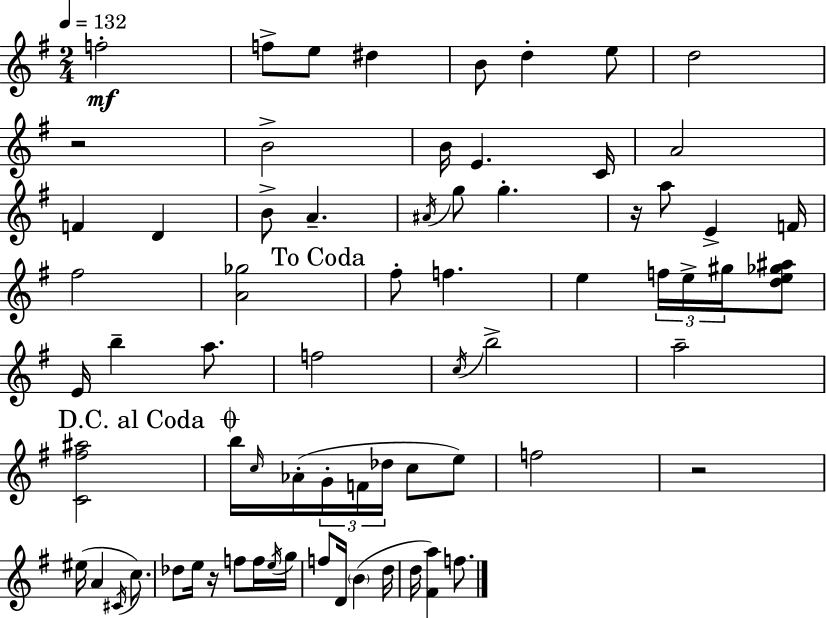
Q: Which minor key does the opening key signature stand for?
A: E minor